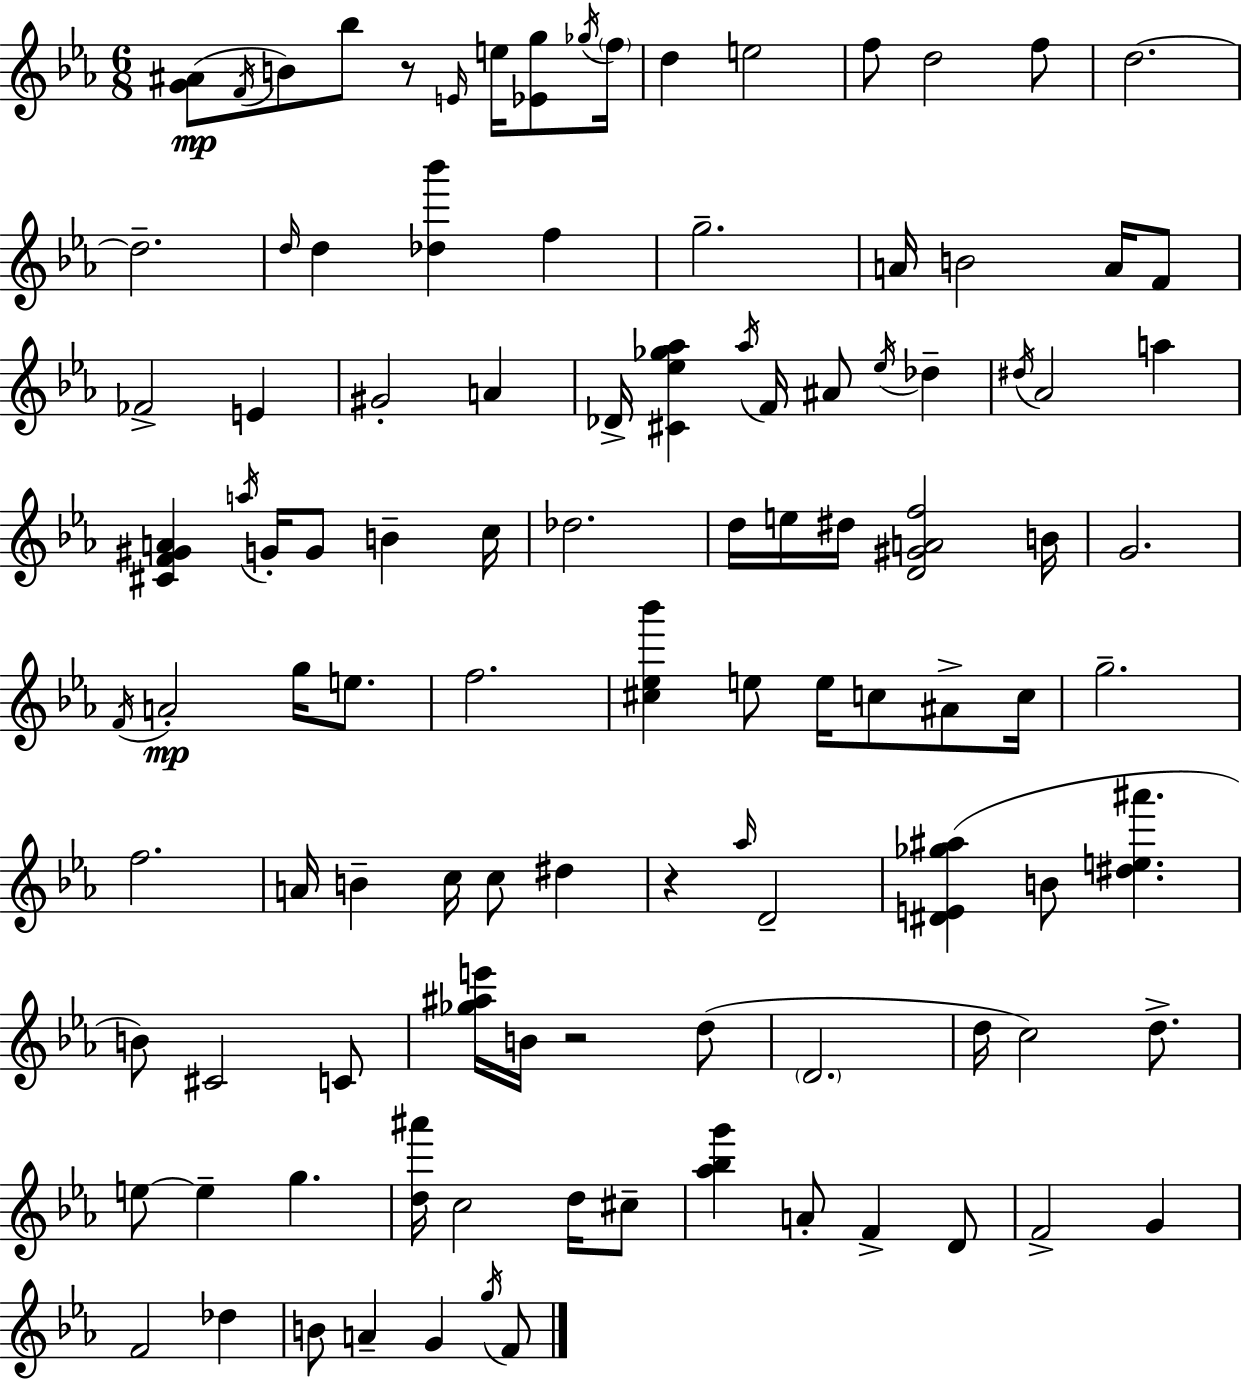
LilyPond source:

{
  \clef treble
  \numericTimeSignature
  \time 6/8
  \key c \minor
  <g' ais'>8(\mp \acciaccatura { f'16 } b'8) bes''8 r8 \grace { e'16 } e''16 <ees' g''>8 \acciaccatura { ges''16 } \parenthesize f''16 | d''4 e''2 | f''8 d''2 f''8 | d''2.~ | \break d''2.-- | \grace { d''16 } d''4 <des'' bes'''>4 f''4 | g''2.-- | a'16 b'2 a'16 f'8 | \break fes'2-> e'4 | gis'2-. a'4 | des'16-> <cis' ees'' ges'' aes''>4 \acciaccatura { aes''16 } f'16 ais'8 \acciaccatura { ees''16 } des''4-- | \acciaccatura { dis''16 } aes'2 a''4 | \break <cis' f' gis' a'>4 \acciaccatura { a''16 } g'16-. g'8 b'4-- c''16 | des''2. | d''16 e''16 dis''16 <d' gis' a' f''>2 b'16 | g'2. | \break \acciaccatura { f'16 } a'2-.\mp g''16 e''8. | f''2. | <cis'' ees'' bes'''>4 e''8 e''16 c''8 ais'8-> c''16 | g''2.-- | \break f''2. | a'16 b'4-- c''16 c''8 dis''4 | r4 \grace { aes''16 } d'2-- | <dis' e' ges'' ais''>4( b'8 <dis'' e'' ais'''>4. | \break b'8) cis'2 c'8 | <ges'' ais'' e'''>16 b'16 r2 d''8( | \parenthesize d'2. | d''16 c''2) d''8.-> | \break e''8~ e''4-- g''4. | <d'' ais'''>16 c''2 d''16 cis''8-- | <aes'' bes'' g'''>4 a'8-. f'4-> d'8 | f'2-> g'4 | \break f'2 des''4 | b'8 a'4-- g'4 \acciaccatura { g''16 } f'8 | \bar "|."
}